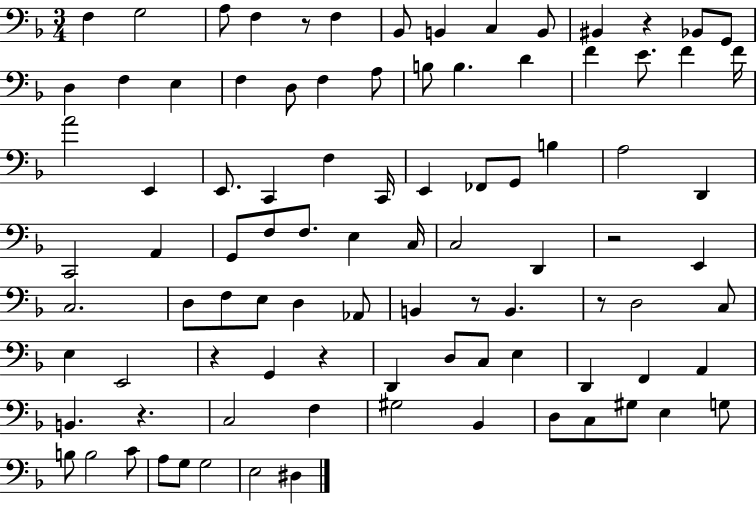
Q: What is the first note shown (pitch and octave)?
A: F3